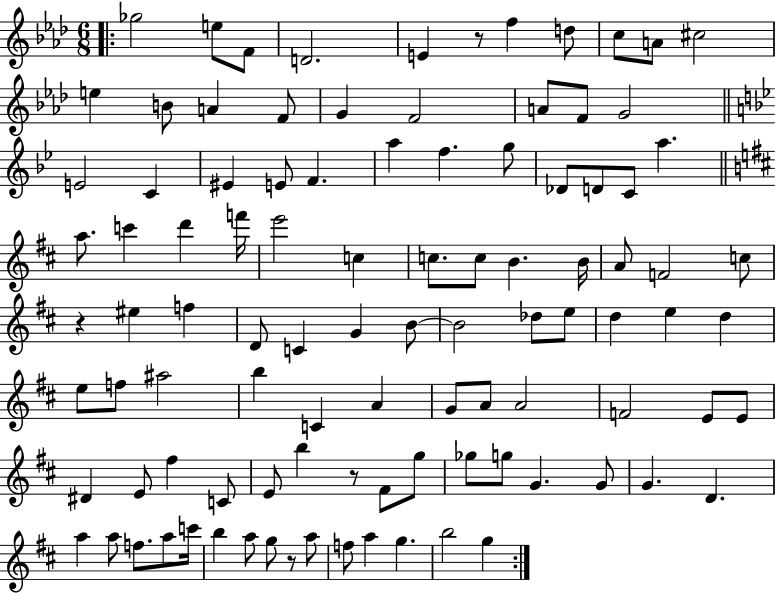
X:1
T:
M:6/8
L:1/8
K:Ab
|: _g4 =e F | =D6 | =E2 z f2 =d | c =A ^c4 |
=e2 =B =A2 F | G2 F4 | =A F G4 ||
K:Bb
=E4 C2 | ^E2 =E F3 | a2 f3 g | _D =D C a3 ||
K:D
a3/2 =c'2 d'2 =f'/2 | e'4 =c2 | =c3/2 =c B3 B/2 | A =F4 =c |
z2 ^e2 =f2 | D =C2 G2 B- | B4 _d e | d2 e2 d2 |
e =f ^a4 | b2 =C2 A2 | G A A4 | =F4 E E |
^D2 E f2 =C | E b2 z F g | _g =g =G3 =G | G3 D3 |
a2 a =f3/2 a =c'/2 | b2 a g z a | =f a2 g3 | b4 g2 :|